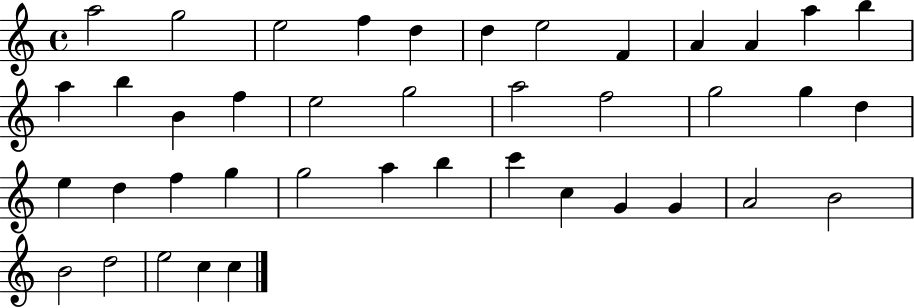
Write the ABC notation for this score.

X:1
T:
M:C
L:1/8
K:C
a4 g4 | e4 f2 d2 | d2 e4 F2 | A2 A2 a2 b2 |
a2 b2 B2 f2 | e4 g4 | a4 f4 | g4 g2 d2 |
e2 d2 f2 g2 | g4 a2 b2 | c'2 c2 G2 G2 | A4 B4 |
B4 d4 | e4 c2 c2 |]